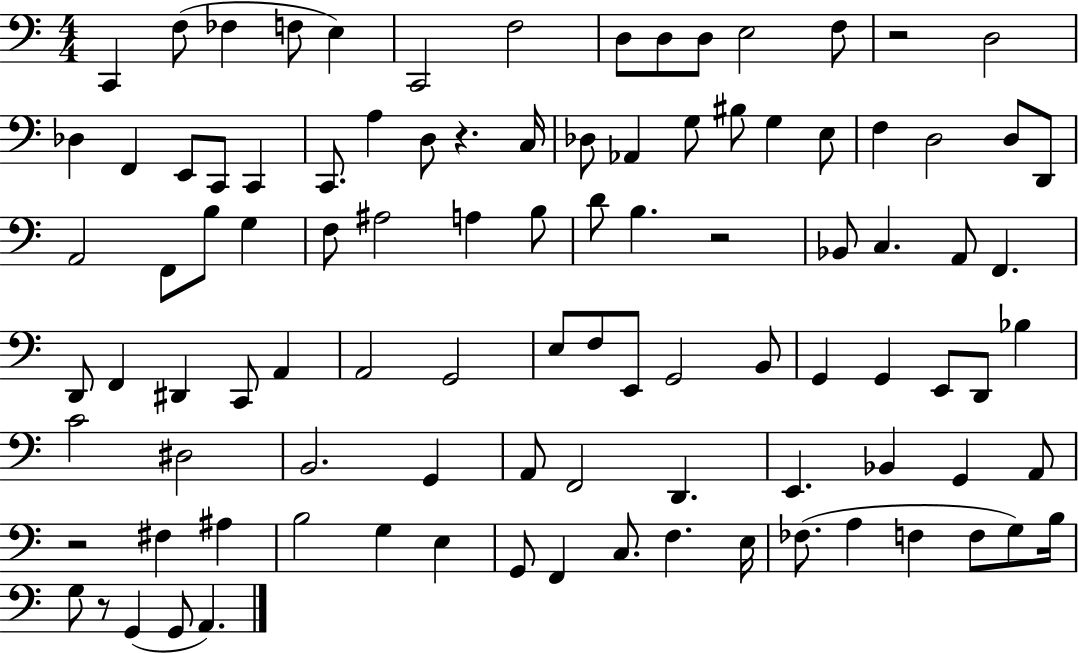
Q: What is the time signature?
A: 4/4